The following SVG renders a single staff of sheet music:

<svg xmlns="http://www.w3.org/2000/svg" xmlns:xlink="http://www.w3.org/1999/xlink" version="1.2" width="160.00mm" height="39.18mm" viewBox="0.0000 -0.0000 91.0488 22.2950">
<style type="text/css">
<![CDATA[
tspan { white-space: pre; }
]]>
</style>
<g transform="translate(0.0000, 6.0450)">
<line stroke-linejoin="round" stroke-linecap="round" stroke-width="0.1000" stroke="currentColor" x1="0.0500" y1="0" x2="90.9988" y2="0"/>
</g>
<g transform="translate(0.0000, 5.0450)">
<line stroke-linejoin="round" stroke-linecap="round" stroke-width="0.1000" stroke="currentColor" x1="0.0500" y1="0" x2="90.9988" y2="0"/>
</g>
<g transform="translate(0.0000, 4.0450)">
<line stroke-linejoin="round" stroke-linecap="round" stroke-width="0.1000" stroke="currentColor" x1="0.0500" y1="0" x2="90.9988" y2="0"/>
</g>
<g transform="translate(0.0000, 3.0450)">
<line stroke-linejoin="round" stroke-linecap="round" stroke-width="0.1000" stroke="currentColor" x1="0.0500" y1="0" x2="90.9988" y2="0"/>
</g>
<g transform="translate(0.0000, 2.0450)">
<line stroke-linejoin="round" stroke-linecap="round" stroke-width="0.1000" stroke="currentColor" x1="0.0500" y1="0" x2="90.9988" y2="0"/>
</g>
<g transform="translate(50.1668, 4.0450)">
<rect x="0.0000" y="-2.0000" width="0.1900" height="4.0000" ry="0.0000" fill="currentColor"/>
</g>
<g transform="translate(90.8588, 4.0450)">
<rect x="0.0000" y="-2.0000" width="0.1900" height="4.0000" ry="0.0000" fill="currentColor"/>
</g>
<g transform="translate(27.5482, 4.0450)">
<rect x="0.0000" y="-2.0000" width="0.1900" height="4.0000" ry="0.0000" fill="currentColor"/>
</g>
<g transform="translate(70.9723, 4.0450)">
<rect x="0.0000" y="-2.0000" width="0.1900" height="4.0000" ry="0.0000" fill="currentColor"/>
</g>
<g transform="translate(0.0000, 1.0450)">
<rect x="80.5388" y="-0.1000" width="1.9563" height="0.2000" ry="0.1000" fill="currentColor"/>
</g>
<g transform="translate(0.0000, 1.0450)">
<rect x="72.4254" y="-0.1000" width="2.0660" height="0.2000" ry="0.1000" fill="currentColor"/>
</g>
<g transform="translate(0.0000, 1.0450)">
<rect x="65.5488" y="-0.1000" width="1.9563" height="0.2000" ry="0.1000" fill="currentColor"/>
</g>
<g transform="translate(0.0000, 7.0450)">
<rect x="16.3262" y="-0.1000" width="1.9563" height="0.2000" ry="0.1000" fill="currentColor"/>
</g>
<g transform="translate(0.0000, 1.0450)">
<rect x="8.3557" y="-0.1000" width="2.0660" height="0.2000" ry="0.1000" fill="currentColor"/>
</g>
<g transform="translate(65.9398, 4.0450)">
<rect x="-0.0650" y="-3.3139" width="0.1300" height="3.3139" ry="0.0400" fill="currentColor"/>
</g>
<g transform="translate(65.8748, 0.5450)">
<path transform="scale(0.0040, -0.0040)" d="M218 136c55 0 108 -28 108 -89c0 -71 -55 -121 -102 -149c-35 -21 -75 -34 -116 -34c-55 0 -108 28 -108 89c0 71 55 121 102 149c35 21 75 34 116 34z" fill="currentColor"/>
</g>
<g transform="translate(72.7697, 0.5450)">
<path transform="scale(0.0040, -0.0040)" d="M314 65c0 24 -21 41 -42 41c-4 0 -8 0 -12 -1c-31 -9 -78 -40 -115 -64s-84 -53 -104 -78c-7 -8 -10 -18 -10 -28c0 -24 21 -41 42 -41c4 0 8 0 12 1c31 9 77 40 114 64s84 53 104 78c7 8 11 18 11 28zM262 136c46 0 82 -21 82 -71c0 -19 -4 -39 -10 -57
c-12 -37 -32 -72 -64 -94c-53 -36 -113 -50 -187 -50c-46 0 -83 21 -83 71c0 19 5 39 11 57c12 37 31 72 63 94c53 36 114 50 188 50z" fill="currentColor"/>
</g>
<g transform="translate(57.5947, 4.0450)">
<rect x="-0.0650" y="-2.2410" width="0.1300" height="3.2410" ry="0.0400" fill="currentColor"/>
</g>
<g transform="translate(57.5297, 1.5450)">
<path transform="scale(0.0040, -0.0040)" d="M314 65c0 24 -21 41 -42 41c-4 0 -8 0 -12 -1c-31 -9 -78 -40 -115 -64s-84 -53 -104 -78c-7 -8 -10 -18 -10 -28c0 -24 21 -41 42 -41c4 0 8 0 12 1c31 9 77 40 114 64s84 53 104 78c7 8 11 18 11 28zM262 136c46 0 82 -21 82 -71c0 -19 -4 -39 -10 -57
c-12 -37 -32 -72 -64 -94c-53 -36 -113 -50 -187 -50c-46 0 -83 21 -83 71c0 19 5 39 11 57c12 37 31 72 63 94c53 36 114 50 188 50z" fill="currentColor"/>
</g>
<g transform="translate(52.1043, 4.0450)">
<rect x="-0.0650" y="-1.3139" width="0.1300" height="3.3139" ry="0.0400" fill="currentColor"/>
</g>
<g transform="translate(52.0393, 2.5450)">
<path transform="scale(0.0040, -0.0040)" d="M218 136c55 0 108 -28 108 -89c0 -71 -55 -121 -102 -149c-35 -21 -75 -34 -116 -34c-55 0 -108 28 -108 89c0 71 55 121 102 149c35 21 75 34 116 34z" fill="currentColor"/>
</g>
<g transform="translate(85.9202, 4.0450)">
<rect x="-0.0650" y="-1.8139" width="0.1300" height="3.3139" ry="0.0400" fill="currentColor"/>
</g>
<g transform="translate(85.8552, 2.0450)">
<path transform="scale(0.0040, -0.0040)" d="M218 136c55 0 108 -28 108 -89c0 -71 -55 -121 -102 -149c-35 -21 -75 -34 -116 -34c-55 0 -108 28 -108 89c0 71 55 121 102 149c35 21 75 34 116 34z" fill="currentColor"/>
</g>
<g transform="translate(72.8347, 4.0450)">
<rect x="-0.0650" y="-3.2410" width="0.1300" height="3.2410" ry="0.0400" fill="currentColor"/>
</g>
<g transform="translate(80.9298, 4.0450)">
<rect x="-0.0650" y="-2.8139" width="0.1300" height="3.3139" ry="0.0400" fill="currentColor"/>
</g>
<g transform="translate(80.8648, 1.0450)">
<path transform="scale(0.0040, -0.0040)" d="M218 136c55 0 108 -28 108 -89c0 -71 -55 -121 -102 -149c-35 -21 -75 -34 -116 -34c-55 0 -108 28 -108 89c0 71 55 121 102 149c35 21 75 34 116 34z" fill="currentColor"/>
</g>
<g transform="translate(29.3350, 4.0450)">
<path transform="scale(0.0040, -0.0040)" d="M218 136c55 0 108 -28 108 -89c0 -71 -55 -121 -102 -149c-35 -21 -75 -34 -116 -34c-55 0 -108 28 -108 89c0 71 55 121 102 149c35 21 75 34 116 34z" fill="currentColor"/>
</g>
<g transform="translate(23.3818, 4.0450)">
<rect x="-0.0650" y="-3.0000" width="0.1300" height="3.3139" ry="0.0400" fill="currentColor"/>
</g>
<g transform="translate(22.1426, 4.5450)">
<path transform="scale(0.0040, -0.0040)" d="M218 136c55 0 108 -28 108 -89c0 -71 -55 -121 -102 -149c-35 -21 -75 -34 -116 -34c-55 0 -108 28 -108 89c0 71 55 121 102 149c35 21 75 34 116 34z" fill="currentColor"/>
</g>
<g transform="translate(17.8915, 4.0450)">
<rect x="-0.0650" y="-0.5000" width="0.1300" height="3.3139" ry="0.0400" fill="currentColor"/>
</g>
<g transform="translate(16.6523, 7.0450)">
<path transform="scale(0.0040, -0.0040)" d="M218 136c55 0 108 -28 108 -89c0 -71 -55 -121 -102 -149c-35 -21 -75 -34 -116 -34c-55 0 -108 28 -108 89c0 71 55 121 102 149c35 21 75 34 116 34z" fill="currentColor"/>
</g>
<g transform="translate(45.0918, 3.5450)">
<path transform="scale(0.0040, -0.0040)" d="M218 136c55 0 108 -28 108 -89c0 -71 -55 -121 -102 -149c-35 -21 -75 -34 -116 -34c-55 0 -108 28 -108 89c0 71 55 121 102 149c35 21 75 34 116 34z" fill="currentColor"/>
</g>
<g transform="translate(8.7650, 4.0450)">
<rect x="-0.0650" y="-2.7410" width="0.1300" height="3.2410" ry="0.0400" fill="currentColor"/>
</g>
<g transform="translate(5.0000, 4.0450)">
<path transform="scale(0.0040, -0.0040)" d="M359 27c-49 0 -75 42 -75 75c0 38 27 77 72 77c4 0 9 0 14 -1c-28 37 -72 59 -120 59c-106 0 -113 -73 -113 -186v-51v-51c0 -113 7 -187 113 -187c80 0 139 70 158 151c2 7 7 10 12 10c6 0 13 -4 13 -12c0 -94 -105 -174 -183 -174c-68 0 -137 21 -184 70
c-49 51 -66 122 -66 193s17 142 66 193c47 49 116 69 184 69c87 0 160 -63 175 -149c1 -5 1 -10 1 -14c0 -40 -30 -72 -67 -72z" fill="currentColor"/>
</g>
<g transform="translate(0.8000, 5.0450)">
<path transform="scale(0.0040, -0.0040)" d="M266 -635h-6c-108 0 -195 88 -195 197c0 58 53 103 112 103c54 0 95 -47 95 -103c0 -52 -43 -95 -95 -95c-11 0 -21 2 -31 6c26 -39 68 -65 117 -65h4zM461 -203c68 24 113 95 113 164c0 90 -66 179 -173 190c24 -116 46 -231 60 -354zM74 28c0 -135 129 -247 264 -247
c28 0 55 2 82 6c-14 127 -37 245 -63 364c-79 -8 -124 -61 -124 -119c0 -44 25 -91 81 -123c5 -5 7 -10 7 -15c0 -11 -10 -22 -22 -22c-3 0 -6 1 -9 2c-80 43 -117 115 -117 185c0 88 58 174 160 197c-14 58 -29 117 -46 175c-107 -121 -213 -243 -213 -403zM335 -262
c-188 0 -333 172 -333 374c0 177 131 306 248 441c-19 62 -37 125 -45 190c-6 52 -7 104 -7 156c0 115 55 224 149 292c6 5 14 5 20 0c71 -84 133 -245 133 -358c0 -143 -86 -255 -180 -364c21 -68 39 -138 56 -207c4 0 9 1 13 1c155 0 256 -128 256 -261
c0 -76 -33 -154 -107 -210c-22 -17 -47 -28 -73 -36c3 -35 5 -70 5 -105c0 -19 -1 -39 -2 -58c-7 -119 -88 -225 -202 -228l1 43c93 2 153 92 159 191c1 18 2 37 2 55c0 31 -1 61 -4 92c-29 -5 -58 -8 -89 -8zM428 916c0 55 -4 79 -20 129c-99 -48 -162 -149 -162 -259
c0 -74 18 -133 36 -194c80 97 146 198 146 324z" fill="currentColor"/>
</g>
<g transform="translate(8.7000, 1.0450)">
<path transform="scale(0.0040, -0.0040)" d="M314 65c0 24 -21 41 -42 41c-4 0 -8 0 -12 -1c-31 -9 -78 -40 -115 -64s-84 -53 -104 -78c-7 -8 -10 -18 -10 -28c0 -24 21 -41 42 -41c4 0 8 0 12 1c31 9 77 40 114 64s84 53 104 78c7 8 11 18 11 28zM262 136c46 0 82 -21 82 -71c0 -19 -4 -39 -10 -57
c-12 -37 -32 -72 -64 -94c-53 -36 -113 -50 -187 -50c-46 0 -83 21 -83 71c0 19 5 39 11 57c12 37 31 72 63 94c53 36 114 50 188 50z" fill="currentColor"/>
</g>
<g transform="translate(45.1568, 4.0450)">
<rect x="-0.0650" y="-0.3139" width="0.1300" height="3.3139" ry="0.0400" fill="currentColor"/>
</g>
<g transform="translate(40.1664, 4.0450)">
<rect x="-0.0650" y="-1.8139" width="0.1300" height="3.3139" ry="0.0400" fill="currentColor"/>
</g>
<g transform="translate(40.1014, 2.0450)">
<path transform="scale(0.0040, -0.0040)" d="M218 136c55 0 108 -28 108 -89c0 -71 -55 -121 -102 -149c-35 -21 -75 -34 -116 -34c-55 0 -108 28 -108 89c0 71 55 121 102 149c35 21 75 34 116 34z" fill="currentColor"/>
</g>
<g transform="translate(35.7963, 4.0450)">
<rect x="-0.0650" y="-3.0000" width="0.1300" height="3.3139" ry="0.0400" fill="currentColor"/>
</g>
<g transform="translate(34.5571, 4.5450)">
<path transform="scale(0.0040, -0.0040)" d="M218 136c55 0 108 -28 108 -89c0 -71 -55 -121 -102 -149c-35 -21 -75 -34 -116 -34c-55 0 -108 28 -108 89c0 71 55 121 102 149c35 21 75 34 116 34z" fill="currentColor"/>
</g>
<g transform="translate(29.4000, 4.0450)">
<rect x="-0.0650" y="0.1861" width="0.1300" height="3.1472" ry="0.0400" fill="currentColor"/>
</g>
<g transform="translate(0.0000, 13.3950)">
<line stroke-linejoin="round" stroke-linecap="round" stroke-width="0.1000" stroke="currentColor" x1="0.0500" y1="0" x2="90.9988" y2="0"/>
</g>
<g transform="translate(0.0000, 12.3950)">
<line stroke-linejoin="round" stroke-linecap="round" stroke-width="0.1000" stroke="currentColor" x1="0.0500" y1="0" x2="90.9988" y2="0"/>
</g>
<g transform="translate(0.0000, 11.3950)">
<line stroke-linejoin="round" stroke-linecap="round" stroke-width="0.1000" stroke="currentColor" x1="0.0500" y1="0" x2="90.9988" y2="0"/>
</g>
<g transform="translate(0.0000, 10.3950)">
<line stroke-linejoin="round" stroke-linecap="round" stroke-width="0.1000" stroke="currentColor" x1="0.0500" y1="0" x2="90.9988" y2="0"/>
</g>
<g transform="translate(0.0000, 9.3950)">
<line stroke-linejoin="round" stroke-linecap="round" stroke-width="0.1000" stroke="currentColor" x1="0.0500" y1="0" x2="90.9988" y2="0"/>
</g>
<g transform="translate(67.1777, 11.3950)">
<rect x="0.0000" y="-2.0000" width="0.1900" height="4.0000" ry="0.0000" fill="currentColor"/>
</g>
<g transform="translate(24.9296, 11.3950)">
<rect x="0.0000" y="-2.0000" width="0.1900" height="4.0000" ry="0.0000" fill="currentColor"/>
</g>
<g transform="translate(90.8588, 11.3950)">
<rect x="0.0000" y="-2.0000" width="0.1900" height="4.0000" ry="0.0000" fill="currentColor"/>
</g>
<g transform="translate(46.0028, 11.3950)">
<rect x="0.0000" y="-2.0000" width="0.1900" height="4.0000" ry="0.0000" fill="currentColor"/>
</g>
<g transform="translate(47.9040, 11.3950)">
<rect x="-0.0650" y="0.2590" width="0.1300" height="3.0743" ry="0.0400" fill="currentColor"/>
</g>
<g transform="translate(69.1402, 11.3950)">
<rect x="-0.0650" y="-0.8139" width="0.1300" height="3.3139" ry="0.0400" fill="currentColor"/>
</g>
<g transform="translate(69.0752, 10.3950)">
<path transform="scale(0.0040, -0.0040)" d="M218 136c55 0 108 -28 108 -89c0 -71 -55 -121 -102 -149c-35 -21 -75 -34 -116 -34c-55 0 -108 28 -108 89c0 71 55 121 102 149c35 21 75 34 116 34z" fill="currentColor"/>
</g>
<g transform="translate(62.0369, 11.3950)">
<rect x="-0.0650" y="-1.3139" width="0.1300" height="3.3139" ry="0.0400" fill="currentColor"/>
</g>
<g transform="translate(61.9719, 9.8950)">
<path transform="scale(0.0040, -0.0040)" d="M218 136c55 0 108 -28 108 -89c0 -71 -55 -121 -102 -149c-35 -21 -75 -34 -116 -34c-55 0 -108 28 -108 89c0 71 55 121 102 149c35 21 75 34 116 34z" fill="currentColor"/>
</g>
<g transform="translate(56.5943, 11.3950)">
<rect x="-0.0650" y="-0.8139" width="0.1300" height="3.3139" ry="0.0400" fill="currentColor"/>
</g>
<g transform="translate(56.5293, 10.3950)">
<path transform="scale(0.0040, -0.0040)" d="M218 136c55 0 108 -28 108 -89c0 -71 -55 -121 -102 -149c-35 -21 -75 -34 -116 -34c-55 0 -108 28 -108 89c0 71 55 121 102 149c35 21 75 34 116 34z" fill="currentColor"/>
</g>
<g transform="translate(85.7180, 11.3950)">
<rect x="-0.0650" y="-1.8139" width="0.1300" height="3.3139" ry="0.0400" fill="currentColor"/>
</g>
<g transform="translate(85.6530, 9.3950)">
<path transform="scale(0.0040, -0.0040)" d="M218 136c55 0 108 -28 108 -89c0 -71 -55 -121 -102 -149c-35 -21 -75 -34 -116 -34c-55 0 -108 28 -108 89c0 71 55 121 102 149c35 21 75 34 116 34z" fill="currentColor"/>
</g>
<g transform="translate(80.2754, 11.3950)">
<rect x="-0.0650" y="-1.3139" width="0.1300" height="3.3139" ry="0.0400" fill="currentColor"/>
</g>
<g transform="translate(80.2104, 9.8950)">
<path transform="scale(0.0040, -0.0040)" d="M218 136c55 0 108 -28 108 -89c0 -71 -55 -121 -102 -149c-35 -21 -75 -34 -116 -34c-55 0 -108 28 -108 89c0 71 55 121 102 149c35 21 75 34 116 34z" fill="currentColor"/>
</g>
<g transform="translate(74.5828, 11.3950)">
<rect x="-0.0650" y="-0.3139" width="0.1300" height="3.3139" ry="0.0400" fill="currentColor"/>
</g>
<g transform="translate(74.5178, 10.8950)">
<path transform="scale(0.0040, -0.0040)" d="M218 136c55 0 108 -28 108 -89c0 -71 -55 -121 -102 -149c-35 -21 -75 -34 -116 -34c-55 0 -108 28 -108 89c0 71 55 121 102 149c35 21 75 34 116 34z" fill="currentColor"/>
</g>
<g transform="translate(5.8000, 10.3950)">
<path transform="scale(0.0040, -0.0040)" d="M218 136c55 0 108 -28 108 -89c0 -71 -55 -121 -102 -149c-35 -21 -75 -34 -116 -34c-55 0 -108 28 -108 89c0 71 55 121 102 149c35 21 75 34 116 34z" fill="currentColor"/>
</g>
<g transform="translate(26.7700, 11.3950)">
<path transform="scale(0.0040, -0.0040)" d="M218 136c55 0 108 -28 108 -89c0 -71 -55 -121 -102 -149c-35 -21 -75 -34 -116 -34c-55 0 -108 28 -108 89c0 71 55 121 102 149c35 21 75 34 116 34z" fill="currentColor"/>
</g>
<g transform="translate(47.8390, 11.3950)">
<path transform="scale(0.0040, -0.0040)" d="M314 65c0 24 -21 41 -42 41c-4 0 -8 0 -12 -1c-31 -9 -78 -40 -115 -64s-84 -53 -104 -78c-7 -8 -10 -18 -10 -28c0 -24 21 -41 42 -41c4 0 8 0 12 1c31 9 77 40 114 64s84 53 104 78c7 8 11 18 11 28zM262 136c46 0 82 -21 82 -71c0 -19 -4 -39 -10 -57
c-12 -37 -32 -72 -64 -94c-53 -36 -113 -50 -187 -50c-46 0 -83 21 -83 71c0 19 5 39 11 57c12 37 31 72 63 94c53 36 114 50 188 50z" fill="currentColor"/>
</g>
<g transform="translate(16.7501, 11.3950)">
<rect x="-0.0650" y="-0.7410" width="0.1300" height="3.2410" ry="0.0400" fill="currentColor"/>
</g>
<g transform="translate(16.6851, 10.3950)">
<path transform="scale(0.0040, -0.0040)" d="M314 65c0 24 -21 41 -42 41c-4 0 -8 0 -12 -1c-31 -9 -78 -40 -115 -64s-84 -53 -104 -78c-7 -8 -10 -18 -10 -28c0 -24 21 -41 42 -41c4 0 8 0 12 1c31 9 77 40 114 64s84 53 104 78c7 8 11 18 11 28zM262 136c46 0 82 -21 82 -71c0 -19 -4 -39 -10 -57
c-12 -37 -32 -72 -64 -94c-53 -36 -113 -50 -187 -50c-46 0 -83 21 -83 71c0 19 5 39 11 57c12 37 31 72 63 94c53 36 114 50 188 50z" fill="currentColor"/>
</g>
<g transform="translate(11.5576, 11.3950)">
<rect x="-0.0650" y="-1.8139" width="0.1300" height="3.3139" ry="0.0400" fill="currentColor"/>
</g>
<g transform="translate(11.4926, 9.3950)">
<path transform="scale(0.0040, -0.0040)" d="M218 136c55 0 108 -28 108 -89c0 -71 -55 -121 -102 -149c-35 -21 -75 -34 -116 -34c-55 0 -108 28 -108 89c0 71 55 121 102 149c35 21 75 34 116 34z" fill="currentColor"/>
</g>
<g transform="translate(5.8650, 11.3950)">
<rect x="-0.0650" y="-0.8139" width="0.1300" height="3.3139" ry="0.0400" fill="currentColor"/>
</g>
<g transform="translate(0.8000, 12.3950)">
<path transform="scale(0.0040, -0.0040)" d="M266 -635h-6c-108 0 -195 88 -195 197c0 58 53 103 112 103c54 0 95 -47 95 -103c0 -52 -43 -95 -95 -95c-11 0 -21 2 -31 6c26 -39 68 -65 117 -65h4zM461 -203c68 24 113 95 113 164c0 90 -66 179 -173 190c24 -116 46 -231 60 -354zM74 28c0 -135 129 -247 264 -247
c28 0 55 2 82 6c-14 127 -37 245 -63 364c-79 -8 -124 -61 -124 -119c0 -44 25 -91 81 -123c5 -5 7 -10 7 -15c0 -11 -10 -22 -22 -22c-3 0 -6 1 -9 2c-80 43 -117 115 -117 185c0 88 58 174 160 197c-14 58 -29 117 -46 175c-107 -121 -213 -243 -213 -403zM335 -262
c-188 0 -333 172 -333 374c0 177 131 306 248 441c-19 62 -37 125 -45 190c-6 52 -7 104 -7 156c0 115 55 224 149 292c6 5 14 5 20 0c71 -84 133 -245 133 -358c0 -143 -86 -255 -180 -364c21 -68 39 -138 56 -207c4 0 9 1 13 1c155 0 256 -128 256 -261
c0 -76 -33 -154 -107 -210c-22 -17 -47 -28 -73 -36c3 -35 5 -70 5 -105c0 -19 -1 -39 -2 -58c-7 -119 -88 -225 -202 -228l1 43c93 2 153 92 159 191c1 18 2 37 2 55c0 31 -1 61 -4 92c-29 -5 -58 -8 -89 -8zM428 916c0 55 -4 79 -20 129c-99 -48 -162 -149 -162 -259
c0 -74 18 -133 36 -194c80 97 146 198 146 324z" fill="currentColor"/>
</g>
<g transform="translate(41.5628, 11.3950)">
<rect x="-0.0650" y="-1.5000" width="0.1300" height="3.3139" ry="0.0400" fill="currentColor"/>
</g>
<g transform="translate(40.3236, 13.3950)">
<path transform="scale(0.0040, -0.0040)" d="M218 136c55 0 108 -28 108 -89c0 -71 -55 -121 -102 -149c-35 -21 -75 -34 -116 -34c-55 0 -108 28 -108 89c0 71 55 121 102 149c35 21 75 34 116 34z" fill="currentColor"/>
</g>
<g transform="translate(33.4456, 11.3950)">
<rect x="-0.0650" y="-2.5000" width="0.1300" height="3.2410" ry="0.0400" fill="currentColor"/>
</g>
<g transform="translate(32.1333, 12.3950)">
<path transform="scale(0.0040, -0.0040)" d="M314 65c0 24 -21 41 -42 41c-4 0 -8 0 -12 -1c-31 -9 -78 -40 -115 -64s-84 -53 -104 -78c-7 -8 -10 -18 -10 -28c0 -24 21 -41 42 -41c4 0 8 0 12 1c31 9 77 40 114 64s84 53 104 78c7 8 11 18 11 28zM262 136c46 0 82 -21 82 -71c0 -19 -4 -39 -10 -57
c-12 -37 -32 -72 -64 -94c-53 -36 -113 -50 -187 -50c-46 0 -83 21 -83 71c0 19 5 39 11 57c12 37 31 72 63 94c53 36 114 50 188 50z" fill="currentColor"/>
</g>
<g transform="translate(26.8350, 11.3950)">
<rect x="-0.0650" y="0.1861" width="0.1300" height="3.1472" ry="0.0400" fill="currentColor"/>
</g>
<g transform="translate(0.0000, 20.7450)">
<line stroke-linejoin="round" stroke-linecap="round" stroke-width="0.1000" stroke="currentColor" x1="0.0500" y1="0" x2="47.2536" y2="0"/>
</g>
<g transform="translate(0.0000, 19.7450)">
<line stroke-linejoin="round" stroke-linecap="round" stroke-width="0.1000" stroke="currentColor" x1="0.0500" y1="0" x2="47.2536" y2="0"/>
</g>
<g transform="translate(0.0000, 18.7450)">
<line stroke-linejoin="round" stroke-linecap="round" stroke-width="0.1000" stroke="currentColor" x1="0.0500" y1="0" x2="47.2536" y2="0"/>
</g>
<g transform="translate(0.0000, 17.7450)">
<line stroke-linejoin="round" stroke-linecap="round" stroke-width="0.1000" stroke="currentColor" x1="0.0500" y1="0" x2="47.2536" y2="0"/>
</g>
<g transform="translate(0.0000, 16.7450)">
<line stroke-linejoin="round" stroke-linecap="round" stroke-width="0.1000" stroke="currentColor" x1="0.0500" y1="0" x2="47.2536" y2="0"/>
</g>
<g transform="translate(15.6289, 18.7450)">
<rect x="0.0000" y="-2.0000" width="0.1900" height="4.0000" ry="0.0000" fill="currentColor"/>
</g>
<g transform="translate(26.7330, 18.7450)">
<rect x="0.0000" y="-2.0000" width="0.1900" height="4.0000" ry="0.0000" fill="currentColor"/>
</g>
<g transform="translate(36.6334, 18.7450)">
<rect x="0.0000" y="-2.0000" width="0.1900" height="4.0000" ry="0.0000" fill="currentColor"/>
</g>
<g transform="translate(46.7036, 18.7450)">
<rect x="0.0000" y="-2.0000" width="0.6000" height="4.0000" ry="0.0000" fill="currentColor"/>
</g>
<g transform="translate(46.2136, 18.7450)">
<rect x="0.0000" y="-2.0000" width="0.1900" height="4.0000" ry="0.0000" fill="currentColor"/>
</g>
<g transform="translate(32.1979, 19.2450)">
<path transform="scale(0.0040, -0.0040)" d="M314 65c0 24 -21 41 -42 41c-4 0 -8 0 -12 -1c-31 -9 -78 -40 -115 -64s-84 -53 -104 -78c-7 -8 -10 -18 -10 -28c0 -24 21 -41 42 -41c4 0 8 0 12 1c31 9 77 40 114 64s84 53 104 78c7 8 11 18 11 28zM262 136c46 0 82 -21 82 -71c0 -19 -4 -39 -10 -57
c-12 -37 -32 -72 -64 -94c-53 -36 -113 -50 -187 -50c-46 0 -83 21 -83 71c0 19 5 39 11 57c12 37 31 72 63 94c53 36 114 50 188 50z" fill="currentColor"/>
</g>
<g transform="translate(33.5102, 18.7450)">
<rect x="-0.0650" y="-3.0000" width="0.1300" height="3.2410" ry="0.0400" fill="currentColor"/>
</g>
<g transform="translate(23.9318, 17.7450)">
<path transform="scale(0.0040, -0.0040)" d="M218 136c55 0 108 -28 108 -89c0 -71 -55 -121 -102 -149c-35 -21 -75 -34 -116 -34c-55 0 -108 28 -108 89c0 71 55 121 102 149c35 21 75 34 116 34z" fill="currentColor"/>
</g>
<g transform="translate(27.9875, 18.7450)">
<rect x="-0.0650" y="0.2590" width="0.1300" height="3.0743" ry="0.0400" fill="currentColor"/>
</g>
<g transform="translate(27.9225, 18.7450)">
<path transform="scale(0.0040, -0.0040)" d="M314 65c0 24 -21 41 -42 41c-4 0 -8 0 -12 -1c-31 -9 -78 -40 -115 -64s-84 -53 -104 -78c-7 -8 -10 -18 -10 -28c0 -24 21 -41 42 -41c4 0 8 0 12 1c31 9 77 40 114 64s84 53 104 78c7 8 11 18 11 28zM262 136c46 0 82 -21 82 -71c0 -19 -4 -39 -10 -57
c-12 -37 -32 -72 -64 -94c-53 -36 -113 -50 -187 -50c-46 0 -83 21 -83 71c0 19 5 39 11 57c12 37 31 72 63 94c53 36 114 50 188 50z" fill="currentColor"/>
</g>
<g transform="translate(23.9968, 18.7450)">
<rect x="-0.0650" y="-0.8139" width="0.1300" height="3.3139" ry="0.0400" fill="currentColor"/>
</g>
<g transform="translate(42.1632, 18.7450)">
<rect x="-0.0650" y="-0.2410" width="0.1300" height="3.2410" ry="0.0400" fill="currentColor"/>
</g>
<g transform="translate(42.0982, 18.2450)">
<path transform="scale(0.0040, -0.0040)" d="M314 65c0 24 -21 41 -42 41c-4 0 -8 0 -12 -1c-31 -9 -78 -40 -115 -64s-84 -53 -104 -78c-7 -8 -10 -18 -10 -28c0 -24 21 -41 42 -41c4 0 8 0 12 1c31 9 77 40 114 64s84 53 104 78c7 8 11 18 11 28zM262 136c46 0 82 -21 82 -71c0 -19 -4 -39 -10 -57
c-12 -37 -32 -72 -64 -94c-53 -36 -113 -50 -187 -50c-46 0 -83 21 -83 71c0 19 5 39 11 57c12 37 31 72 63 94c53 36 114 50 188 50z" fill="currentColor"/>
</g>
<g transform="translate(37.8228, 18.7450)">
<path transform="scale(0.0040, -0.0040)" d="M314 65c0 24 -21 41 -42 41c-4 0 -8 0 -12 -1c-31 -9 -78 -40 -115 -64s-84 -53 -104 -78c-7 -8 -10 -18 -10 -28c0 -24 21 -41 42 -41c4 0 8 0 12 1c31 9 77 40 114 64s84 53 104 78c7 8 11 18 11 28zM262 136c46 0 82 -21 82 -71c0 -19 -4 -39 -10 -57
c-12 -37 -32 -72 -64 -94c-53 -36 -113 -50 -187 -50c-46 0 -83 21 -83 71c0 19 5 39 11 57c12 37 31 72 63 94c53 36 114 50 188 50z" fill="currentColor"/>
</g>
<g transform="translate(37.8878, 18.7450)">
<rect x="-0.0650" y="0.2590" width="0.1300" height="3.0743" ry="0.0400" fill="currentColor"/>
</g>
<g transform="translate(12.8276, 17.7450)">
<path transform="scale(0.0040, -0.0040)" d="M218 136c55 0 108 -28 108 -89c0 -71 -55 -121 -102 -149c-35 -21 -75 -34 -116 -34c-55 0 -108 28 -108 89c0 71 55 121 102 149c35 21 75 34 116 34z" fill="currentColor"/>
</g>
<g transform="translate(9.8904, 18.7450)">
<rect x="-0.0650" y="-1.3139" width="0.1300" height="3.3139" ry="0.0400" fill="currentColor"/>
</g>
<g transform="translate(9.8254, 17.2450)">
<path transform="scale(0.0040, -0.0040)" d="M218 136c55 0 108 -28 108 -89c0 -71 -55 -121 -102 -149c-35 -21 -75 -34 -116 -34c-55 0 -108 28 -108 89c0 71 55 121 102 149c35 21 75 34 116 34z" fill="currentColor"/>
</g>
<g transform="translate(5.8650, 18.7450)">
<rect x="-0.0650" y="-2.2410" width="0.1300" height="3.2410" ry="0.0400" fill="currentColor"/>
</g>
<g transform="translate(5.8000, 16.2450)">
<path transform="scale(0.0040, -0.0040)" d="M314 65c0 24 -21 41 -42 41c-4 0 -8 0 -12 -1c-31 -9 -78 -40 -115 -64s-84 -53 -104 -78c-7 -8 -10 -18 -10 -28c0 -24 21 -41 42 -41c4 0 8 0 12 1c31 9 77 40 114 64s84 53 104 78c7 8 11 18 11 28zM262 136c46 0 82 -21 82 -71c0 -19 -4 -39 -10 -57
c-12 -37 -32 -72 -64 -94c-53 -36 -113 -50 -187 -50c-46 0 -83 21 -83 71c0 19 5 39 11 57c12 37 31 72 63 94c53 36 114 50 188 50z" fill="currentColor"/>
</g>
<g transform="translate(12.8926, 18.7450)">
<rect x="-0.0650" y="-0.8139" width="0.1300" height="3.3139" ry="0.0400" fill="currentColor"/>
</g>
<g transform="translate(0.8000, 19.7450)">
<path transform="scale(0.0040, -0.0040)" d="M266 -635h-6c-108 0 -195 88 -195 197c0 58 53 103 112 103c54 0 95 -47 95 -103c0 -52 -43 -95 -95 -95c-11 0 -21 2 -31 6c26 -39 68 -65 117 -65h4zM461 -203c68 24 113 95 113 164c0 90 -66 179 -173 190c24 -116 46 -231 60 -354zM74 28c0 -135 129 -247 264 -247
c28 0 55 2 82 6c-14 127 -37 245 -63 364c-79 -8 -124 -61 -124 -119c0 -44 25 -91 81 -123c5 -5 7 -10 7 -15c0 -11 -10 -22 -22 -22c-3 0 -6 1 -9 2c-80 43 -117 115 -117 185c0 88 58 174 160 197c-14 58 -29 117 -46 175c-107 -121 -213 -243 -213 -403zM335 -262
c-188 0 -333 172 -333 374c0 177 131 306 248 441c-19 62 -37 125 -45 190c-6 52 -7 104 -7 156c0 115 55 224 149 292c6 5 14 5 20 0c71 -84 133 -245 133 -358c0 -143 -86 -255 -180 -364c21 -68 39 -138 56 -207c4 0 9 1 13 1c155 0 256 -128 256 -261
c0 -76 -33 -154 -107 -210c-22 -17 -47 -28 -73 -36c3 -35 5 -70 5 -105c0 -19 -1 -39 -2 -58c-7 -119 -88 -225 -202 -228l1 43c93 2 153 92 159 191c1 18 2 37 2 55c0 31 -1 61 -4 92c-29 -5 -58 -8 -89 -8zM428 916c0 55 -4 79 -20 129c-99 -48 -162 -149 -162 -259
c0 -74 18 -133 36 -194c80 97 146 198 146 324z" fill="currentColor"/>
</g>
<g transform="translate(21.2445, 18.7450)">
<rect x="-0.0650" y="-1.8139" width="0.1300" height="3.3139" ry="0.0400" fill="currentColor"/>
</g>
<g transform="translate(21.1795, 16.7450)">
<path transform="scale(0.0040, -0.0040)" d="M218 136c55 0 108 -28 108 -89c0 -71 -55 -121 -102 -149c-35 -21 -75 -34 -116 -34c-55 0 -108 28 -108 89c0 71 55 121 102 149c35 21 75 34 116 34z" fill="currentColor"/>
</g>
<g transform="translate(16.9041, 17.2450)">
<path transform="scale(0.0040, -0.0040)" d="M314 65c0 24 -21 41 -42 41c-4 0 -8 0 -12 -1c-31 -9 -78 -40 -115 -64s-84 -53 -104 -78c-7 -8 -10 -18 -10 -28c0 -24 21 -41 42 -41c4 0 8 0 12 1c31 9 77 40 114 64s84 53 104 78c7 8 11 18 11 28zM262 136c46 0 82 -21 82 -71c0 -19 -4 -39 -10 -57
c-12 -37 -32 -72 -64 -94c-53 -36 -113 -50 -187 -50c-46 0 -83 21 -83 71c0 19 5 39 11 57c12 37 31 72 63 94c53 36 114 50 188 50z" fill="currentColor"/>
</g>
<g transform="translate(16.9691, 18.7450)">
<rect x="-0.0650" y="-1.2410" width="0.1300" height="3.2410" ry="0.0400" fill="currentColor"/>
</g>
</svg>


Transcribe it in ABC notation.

X:1
T:
M:C
L:1/8
K:C
a4 C2 A2 | B2 A2 f2 c2 | e2 g4 b2 | b4 a2 f2 |
d2 f2 d4 | B2 G4 E2 | B4 d2 e2 | d2 c2 e2 f2 |
g4 e2 d2 | e4 f2 d2 | B4 A4 | B4 c4 |]